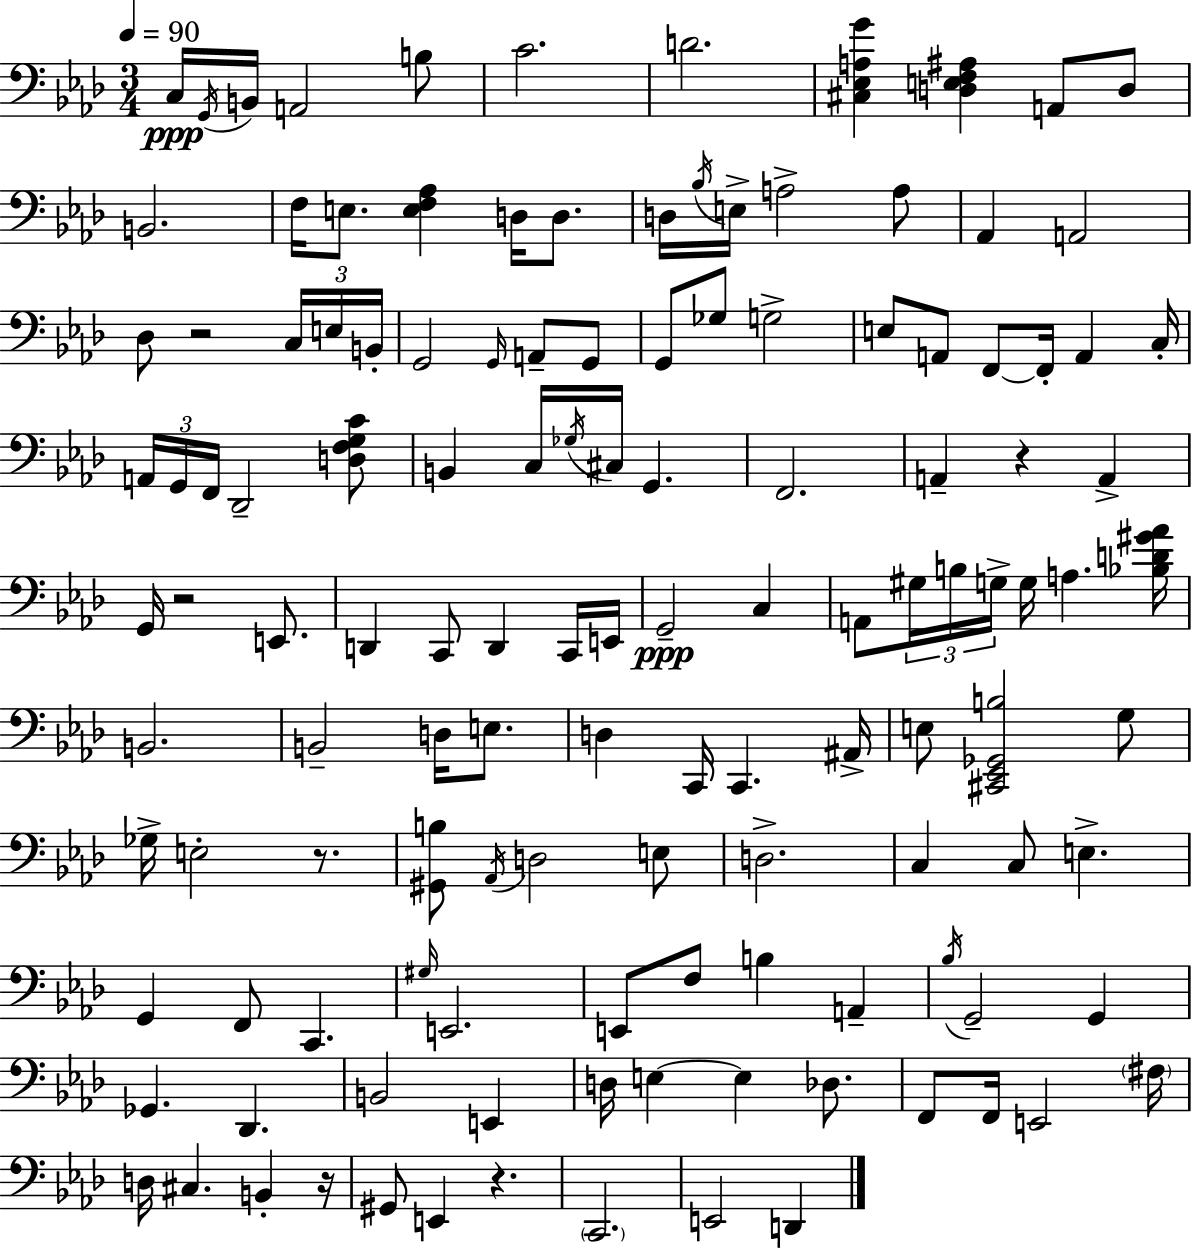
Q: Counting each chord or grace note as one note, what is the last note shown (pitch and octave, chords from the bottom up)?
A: D2